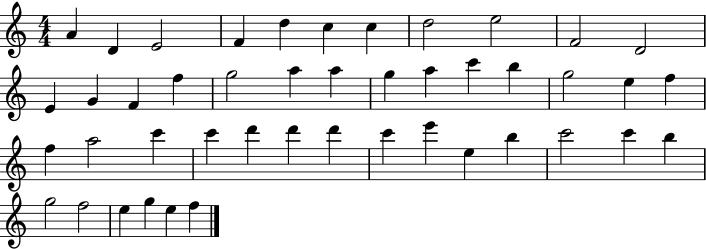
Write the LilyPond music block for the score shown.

{
  \clef treble
  \numericTimeSignature
  \time 4/4
  \key c \major
  a'4 d'4 e'2 | f'4 d''4 c''4 c''4 | d''2 e''2 | f'2 d'2 | \break e'4 g'4 f'4 f''4 | g''2 a''4 a''4 | g''4 a''4 c'''4 b''4 | g''2 e''4 f''4 | \break f''4 a''2 c'''4 | c'''4 d'''4 d'''4 d'''4 | c'''4 e'''4 e''4 b''4 | c'''2 c'''4 b''4 | \break g''2 f''2 | e''4 g''4 e''4 f''4 | \bar "|."
}